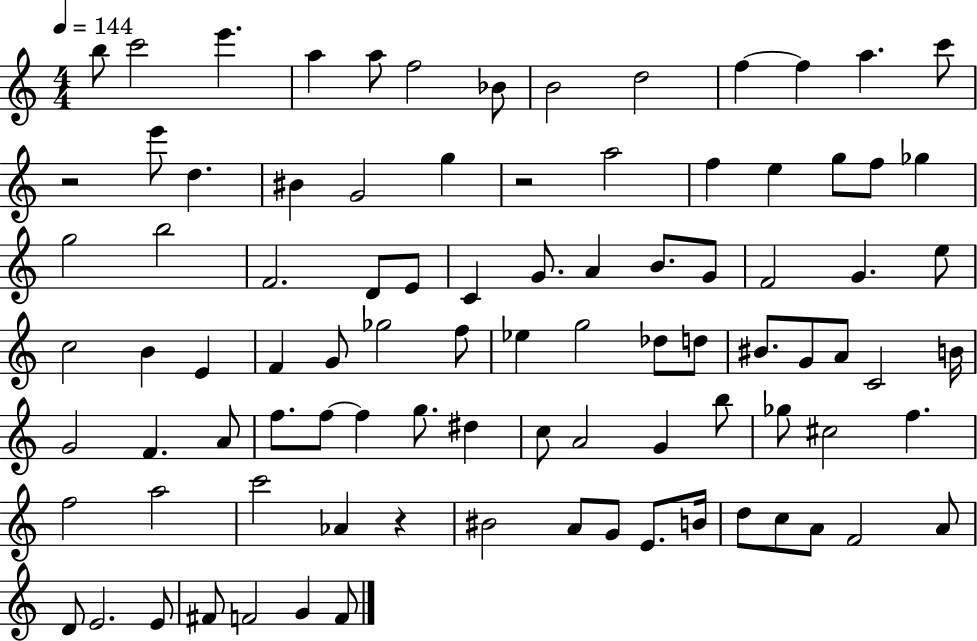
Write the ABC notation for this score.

X:1
T:
M:4/4
L:1/8
Q:1/4=144
K:C
b c'4 e'3 | a2 a f4 _B | B4 d4 | f2- f2 a3 c' |
z4 e' d3 | ^B2 G4 g2 | z4 a4 | f2 e2 g f _g2 |
g4 b4 | F6 D E | C2 G3/2 A2 B3/2 G | F4 G3 e |
c4 B2 E2 | F2 G _g4 f | _e2 g4 _d =d | ^B3/2 G A C4 =B/2 |
G4 F3 A | f3/2 f- f2 g3/2 ^d2 | c A4 G2 b | _g ^c4 f3 |
f4 a4 | c'4 _A2 z2 | ^B4 A G E3/2 =B/2 | d c A F4 A |
D E6 E | ^F =F4 G2 =F |]